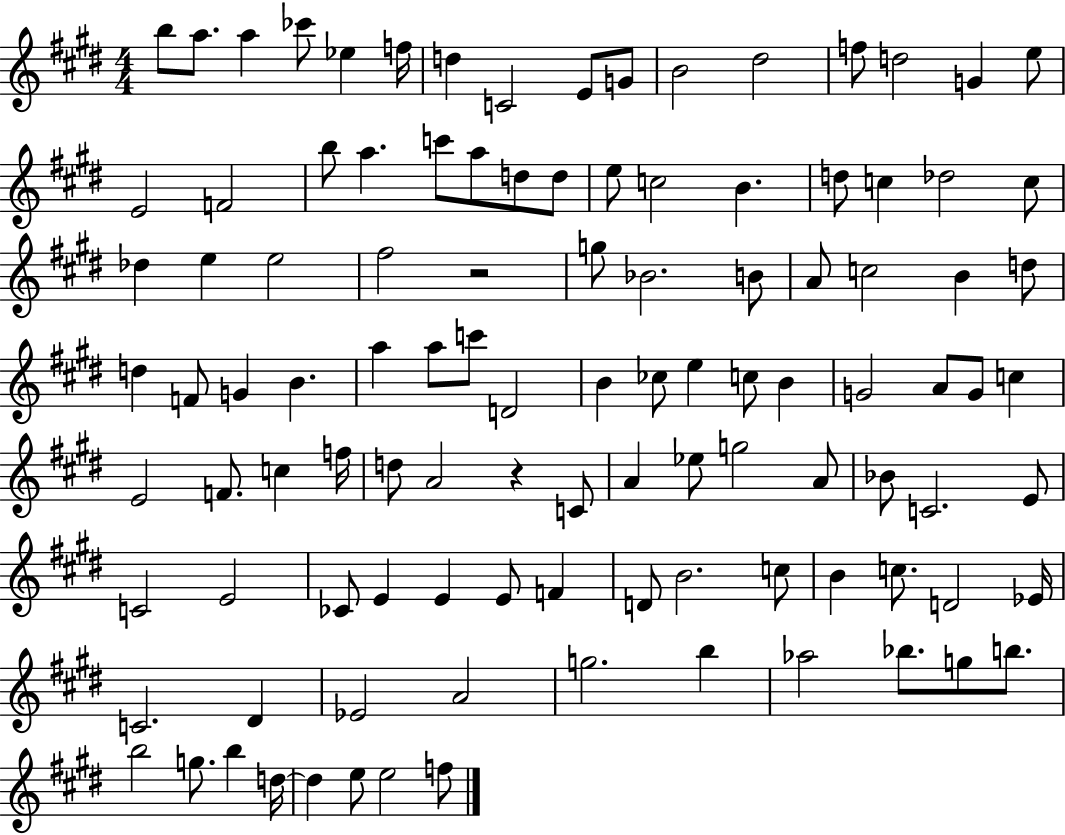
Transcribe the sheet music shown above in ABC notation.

X:1
T:
M:4/4
L:1/8
K:E
b a3/2 a2 _c' _e2 =f/2 | =d2 =C4 E =G | B4 d4 | =f =d4 =G2 e |
E4 =F4 | b a3 =c' a =d =d | e =c4 B3 | =d =c2 _d4 =c |
_d2 e2 e4 | f4 z4 | =g _B6 =B | A =c4 B2 =d |
=d2 =F =G2 B3 | a2 a =c' =D4 | B2 _c e2 =c B2 | =G4 A =G =c2 |
E4 =F3/2 =c2 =f/2 | =d A4 z2 =C | A2 _e =g4 A | _B =C6 E |
=C4 E4 | _C E2 E2 E =F2 | =D B6 =c | B2 =c3/2 =D4 _E/2 |
=C6 D2 | _E4 A4 | =g6 b2 | _a4 _b3/2 =g =b3/2 |
b4 =g3/2 b2 =d/2- | =d2 e e4 =f |]